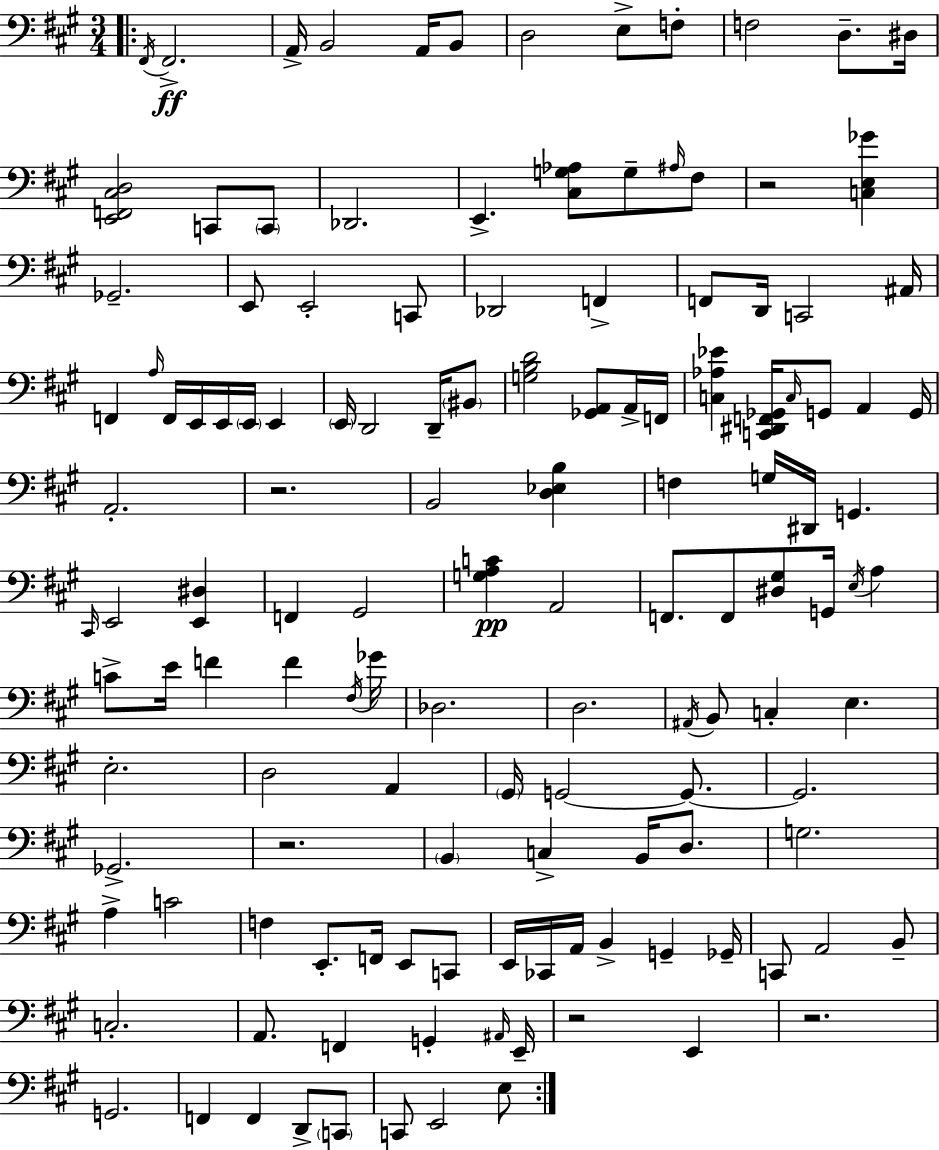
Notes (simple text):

{F#2/s} F#2/h. A2/s B2/h A2/s B2/e D3/h E3/e F3/e F3/h D3/e. D#3/s [E2,F2,C#3,D3]/h C2/e C2/e Db2/h. E2/q. [C#3,G3,Ab3]/e G3/e {A#3/s} F#3/e R/h [C3,E3,Gb4]/q Gb2/h. E2/e E2/h C2/e Db2/h F2/q F2/e D2/s C2/h A#2/s F2/q {A3/s} F2/s E2/s E2/s E2/s E2/q E2/s D2/h D2/s B#2/e [G3,B3,D4]/h [Gb2,A2]/e A2/s F2/s [C3,Ab3,Eb4]/q [C2,D#2,F2,Gb2]/s {C3/s} G2/e A2/q G2/s A2/h. R/h. B2/h [D3,Eb3,B3]/q F3/q G3/s D#2/s G2/q. {C#2/s} E2/h [E2,D#3]/q F2/q G#2/h [G3,A3,C4]/q A2/h F2/e. F2/e [D#3,G#3]/e G2/s {E3/s} A3/q C4/e E4/s F4/q F4/q {F#3/s} Gb4/s Db3/h. D3/h. {A#2/s} B2/e C3/q E3/q. E3/h. D3/h A2/q G#2/s G2/h G2/e. G2/h. Gb2/h. R/h. B2/q C3/q B2/s D3/e. G3/h. A3/q C4/h F3/q E2/e. F2/s E2/e C2/e E2/s Cb2/s A2/s B2/q G2/q Gb2/s C2/e A2/h B2/e C3/h. A2/e. F2/q G2/q {A#2/s} E2/s R/h E2/q R/h. G2/h. F2/q F2/q D2/e C2/e C2/e E2/h E3/e